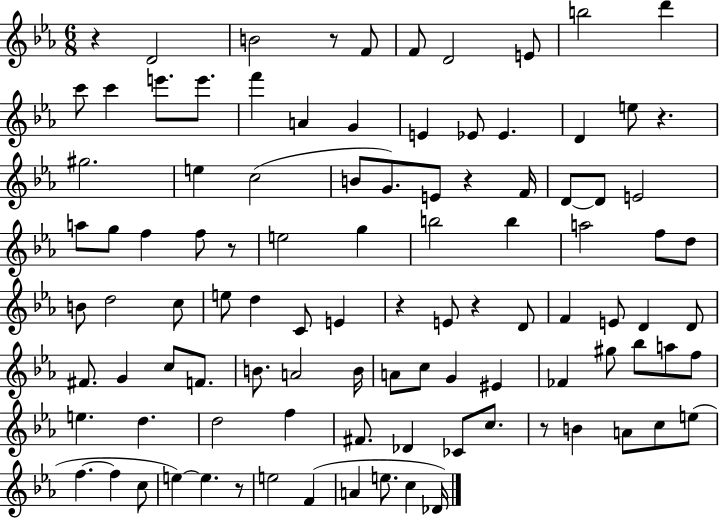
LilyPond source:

{
  \clef treble
  \numericTimeSignature
  \time 6/8
  \key ees \major
  r4 d'2 | b'2 r8 f'8 | f'8 d'2 e'8 | b''2 d'''4 | \break c'''8 c'''4 e'''8. e'''8. | f'''4 a'4 g'4 | e'4 ees'8 ees'4. | d'4 e''8 r4. | \break gis''2. | e''4 c''2( | b'8 g'8.) e'8 r4 f'16 | d'8~ d'8 e'2 | \break a''8 g''8 f''4 f''8 r8 | e''2 g''4 | b''2 b''4 | a''2 f''8 d''8 | \break b'8 d''2 c''8 | e''8 d''4 c'8 e'4 | r4 e'8 r4 d'8 | f'4 e'8 d'4 d'8 | \break fis'8. g'4 c''8 f'8. | b'8. a'2 b'16 | a'8 c''8 g'4 eis'4 | fes'4 gis''8 bes''8 a''8 f''8 | \break e''4. d''4. | d''2 f''4 | fis'8. des'4 ces'8 c''8. | r8 b'4 a'8 c''8 e''8( | \break f''4.~ f''4 c''8 | e''4~) e''4. r8 | e''2 f'4( | a'4 e''8. c''4 des'16) | \break \bar "|."
}